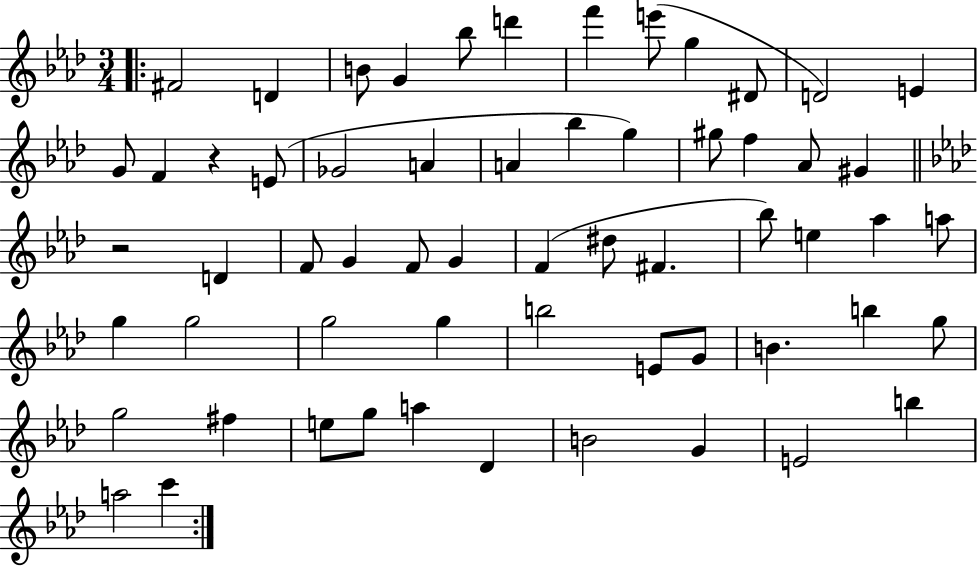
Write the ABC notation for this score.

X:1
T:
M:3/4
L:1/8
K:Ab
|: ^F4 =D2 | =B G2 _b =d'2 | f'2 (=e' g2 ^D | =D4) =E2 |
G F2 z2 (=E | _G4 =A2 | =A2 b2 g2) | ^g f2 A ^G2 ||
K:Fm
z4 =D2 | F G2 F G2 | (F2 ^d ^F3 | b) =e2 a2 =a |
g2 g4 | g4 g2 | =b4 =E G | =B3 =b2 g |
g4 ^f2 | =e g =a2 D2 | =B4 G2 | =E4 =b2 |
=a4 c'2 :|